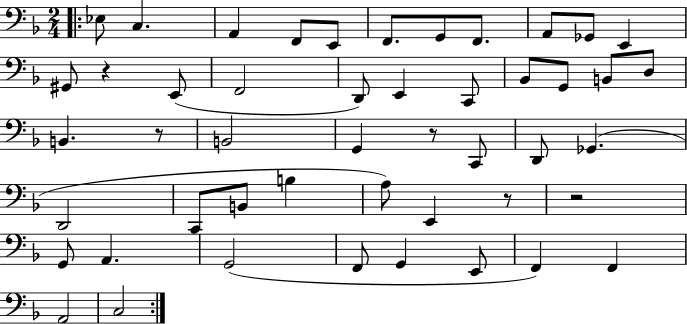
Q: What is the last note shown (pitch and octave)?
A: C3